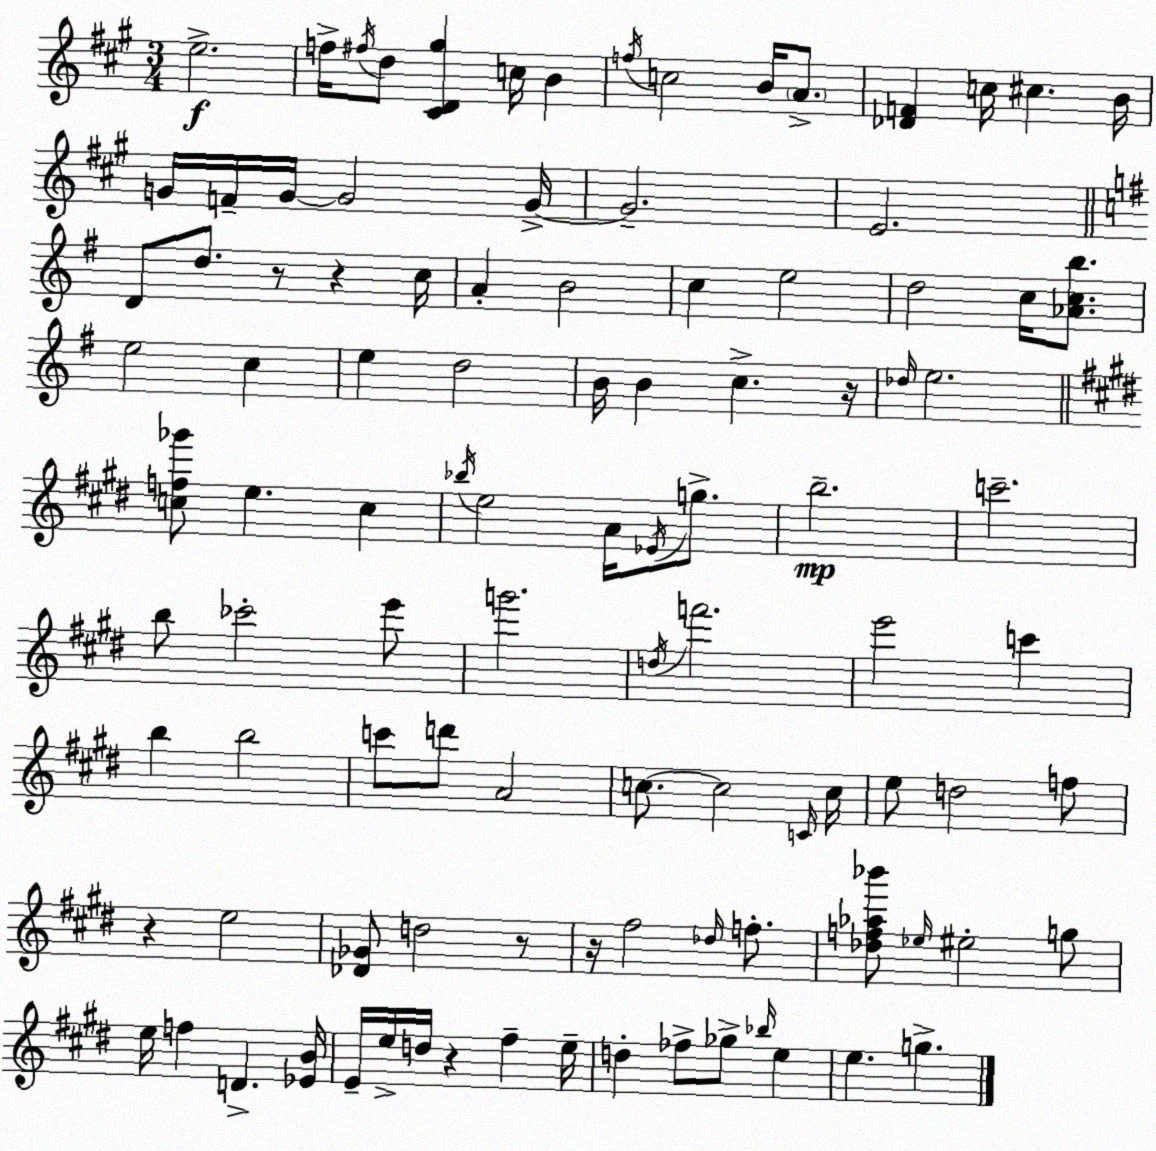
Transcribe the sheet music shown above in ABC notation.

X:1
T:
M:3/4
L:1/8
K:A
!f!!accent!e6 | !accent!=f/2 {/^f/2} d [CDg]2 =c/2 B2 | {/=f/2} =c4 B/2 !accent!A3/2 | [_D=F]2 =c/2 ^c3 B/2 |
=G/2 !tenuto!=F/2 =G/2- =G4 !accent!=G/2- | !tenuto!=G6 | E6 ||
K:Em
D d3/2 z z2 c/2 | .A2 B4 | c2 e4 | d4 c/2 [_Acb]3/2 |
e4 c2 | e2 d4 | B/2 B2 !accent!c3 z/2 | {_d/2} e6 ||
K:E
[=c=f_g'] e3 =c2 | {/_b/2} e4 A/2 {/_E/2} !accent!=g3/2 | !mp!!tenuto!b6 | !tenuto!=c'6 |
b ._c'4 e' | =g'6 | {/=d/2} =f'6 | e'4 =c'2 |
b2 b4 | =c' =d' A4 | =c3/2- =c4 {=C/2} =c/2 | e =d4 =f |
z2 e4 | [_D_G] =d4 z | z/2 f4 {_d/2} .=f3/2 | [_d=f_a_b'] {_e/2} .^e4 =g |
e/2 =f2 !accent!=D3 [_EB]/2 | !tenuto!E/2 !accent!e/2 =d/2 z2 !tenuto!f2 !tenuto!e/2 | .=d2 !accent!_f !accent!_g {_b/2} e2 | e3 !accent!=g3 |]